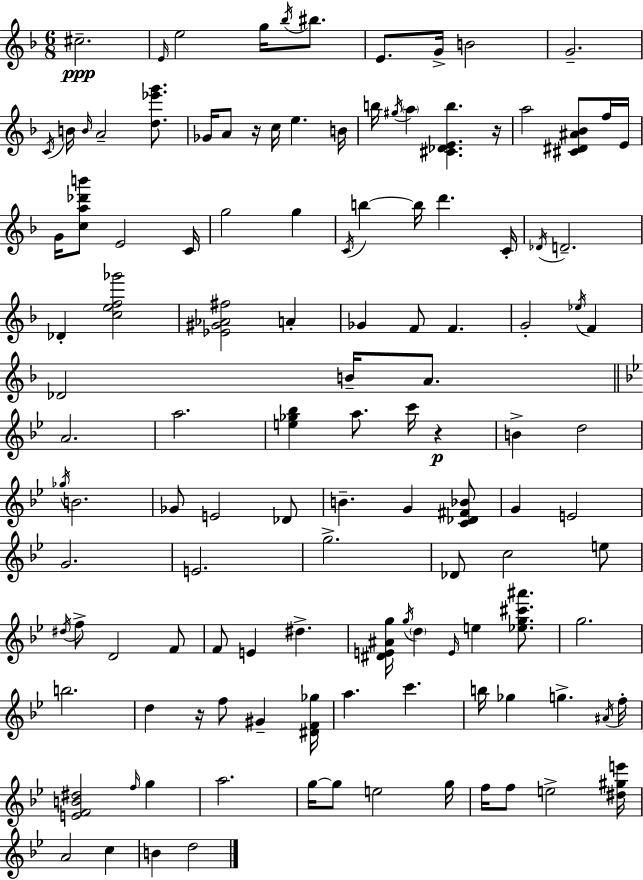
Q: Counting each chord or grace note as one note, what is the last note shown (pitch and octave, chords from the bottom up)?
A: D5